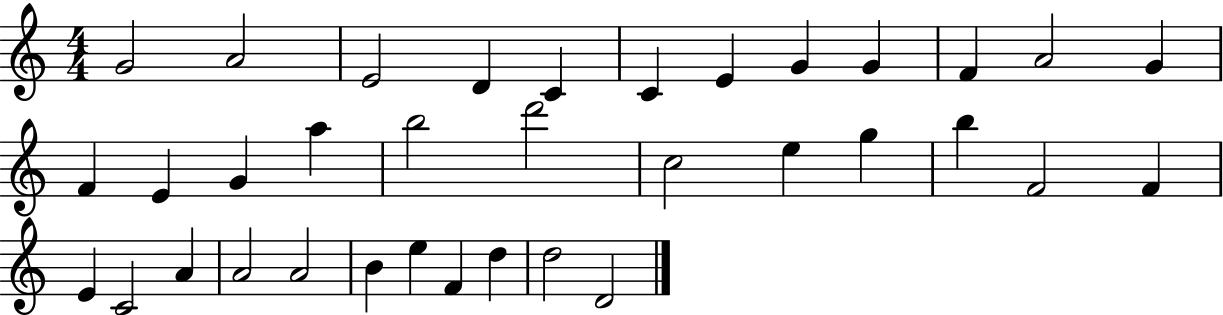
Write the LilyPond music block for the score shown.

{
  \clef treble
  \numericTimeSignature
  \time 4/4
  \key c \major
  g'2 a'2 | e'2 d'4 c'4 | c'4 e'4 g'4 g'4 | f'4 a'2 g'4 | \break f'4 e'4 g'4 a''4 | b''2 d'''2 | c''2 e''4 g''4 | b''4 f'2 f'4 | \break e'4 c'2 a'4 | a'2 a'2 | b'4 e''4 f'4 d''4 | d''2 d'2 | \break \bar "|."
}